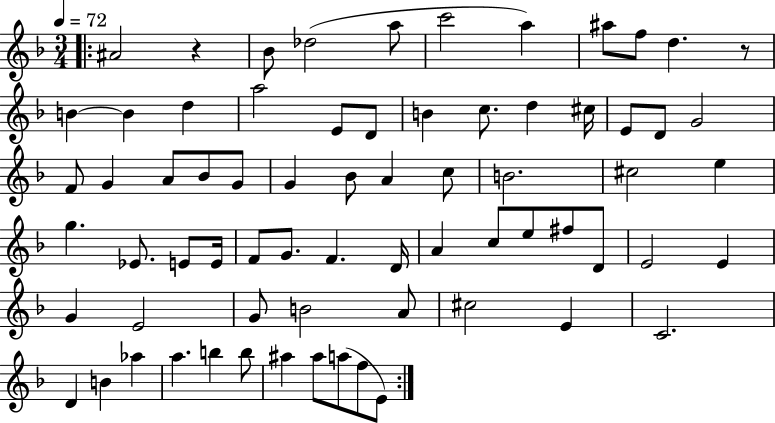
A#4/h R/q Bb4/e Db5/h A5/e C6/h A5/q A#5/e F5/e D5/q. R/e B4/q B4/q D5/q A5/h E4/e D4/e B4/q C5/e. D5/q C#5/s E4/e D4/e G4/h F4/e G4/q A4/e Bb4/e G4/e G4/q Bb4/e A4/q C5/e B4/h. C#5/h E5/q G5/q. Eb4/e. E4/e E4/s F4/e G4/e. F4/q. D4/s A4/q C5/e E5/e F#5/e D4/e E4/h E4/q G4/q E4/h G4/e B4/h A4/e C#5/h E4/q C4/h. D4/q B4/q Ab5/q A5/q. B5/q B5/e A#5/q A#5/e A5/e F5/e E4/e